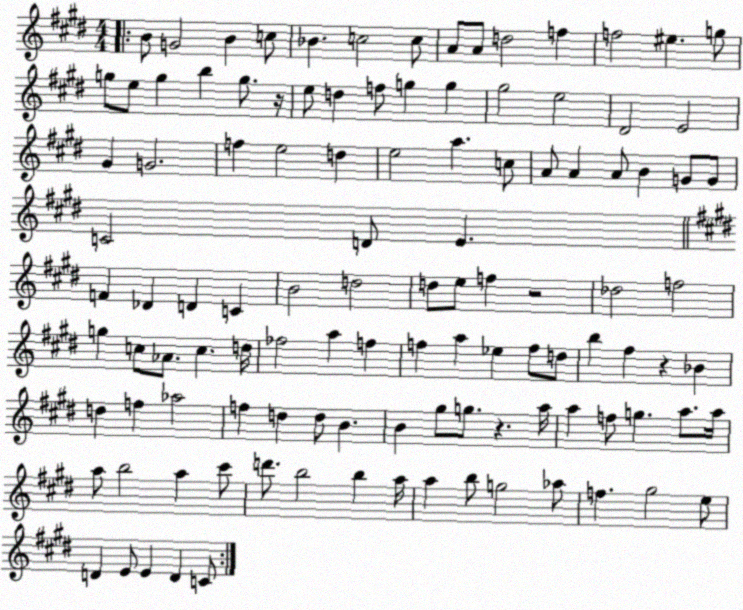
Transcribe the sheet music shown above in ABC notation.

X:1
T:
M:4/4
L:1/8
K:E
|: B =G4 B2 =c | _B3 =c4 =c | A A =d4 =f2 | =f4 ^e3 =g |
=g e =g2 b2 =g3/2 z/2 | e =d2 =f =g2 =g2 | g4 e4 | D4 E4 |
G2 =G6 | =f2 e4 =d2 | e4 a3 =c | A A2 A B2 =G =G |
=C4 =D E3 ||
K:E
=F2 _D2 =D2 =C2 | B4 =d4 | =d e =f2 z4 | _d4 =f4 |
=g2 =c _A3/2 =c3 =d/2 | _f4 a2 =f2 | =f2 a2 _e2 =f =d | b2 f2 z2 _B2 |
=d2 =f2 _a4 | =f2 =d2 =d B3 | B2 g =g3/2 z3 a/2 | a2 =f =g3 a3/2 a/2 |
a b4 a2 c' | =d'3/2 b4 b2 a/2 | a2 b =g4 _a | =f3 g4 e |
=D2 E E2 =D2 =C :|